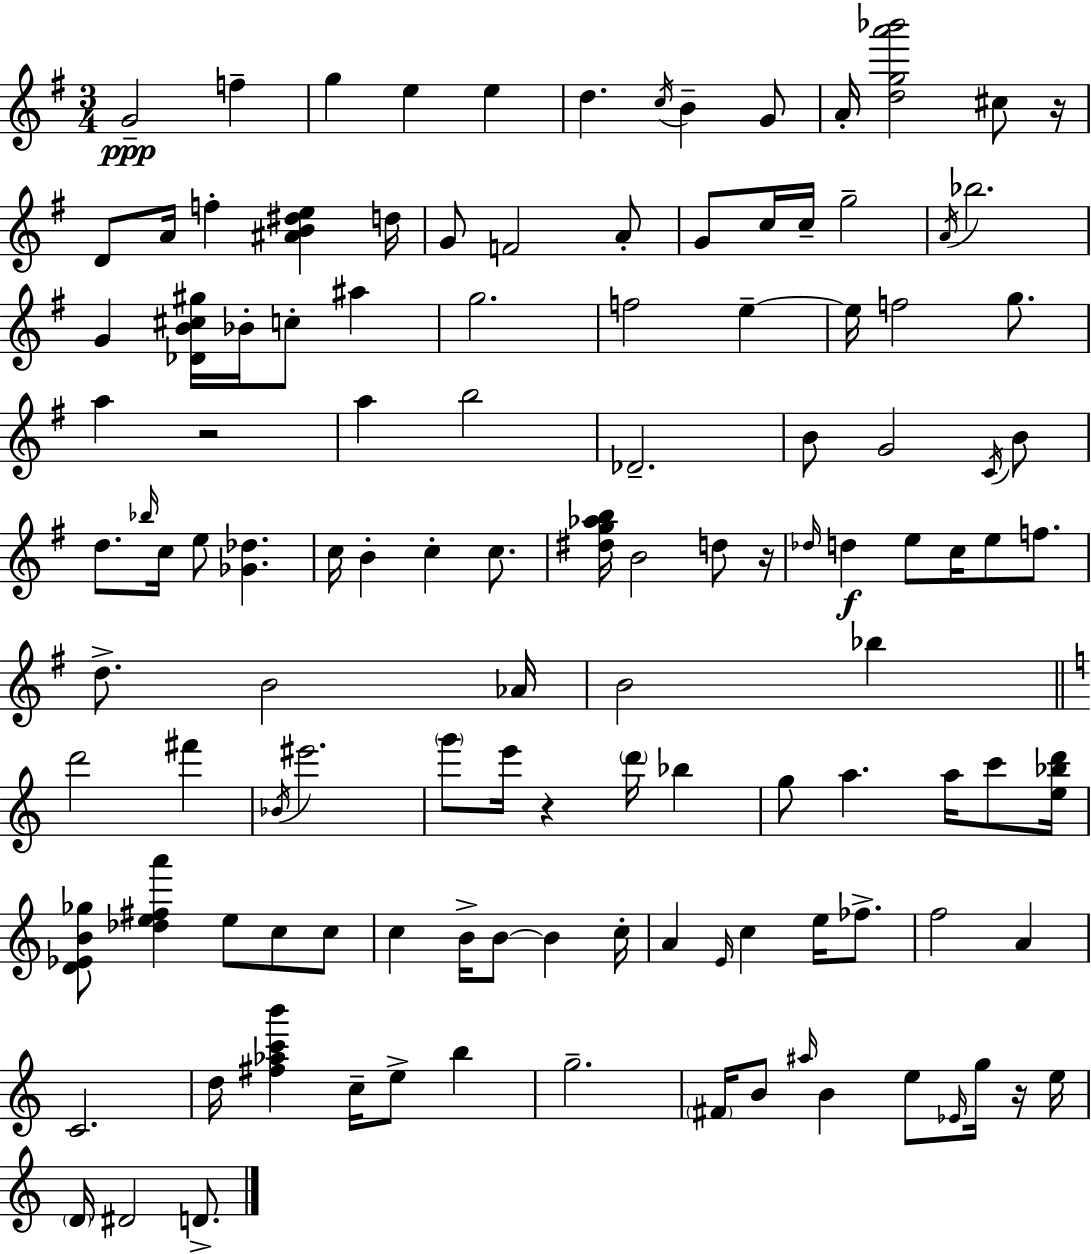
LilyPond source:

{
  \clef treble
  \numericTimeSignature
  \time 3/4
  \key g \major
  g'2--\ppp f''4-- | g''4 e''4 e''4 | d''4. \acciaccatura { c''16 } b'4-- g'8 | a'16-. <d'' g'' a''' bes'''>2 cis''8 r16 | \break d'8 a'16 f''4-. <ais' b' dis'' e''>4 d''16 | g'8 f'2 a'8-. | g'8 c''16 c''16-- g''2-- | \acciaccatura { a'16 } bes''2. | \break g'4 <des' b' cis'' gis''>16 bes'16-. c''8-. ais''4 | g''2. | f''2 e''4--~ | e''16 f''2 g''8. | \break a''4 r2 | a''4 b''2 | des'2.-- | b'8 g'2 \acciaccatura { c'16 } b'8 | \break d''8. \grace { bes''16 } c''16 e''8 <ges' des''>4. | c''16 b'4-. c''4-. c''8. | <dis'' g'' aes'' b''>16 b'2 d''8 r16 | \grace { des''16 }\f d''4 e''8 c''16 e''8 f''8. | \break d''8.-> b'2 aes'16 | b'2 bes''4 | \bar "||" \break \key c \major d'''2 fis'''4 | \acciaccatura { bes'16 } eis'''2. | \parenthesize g'''8 e'''16 r4 \parenthesize d'''16 bes''4 | g''8 a''4. a''16 c'''8 <e'' bes'' d'''>16 | \break <d' ees' b' ges''>8 <des'' e'' fis'' a'''>4 e''8 c''8 c''8 | c''4 b'16-> b'8~ b'4 c''16-. | a'4 \grace { e'16 } c''4 e''16 fes''8.-> | f''2 a'4 | \break c'2. | d''16 <fis'' aes'' c''' b'''>4 c''16-- e''8-> b''4 | g''2.-- | \parenthesize fis'16 b'8 \grace { ais''16 } b'4 e''8 \grace { ees'16 } g''16 r16 e''16 | \break \parenthesize d'16 dis'2 d'8.-> | \bar "|."
}